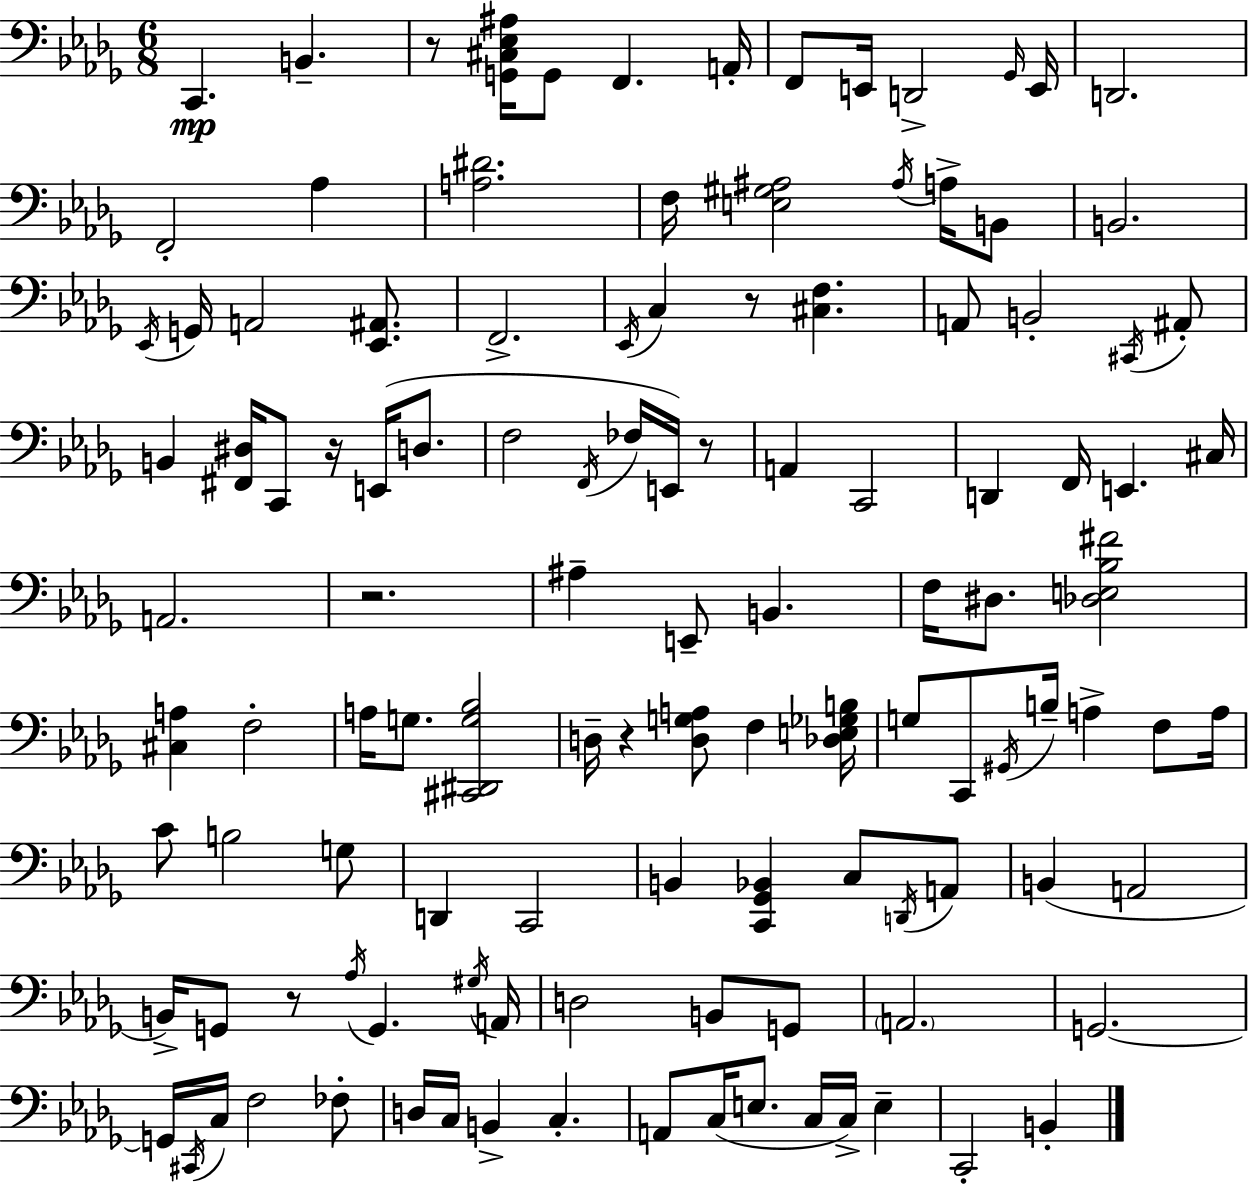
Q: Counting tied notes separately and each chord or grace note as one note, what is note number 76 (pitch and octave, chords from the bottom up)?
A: C2